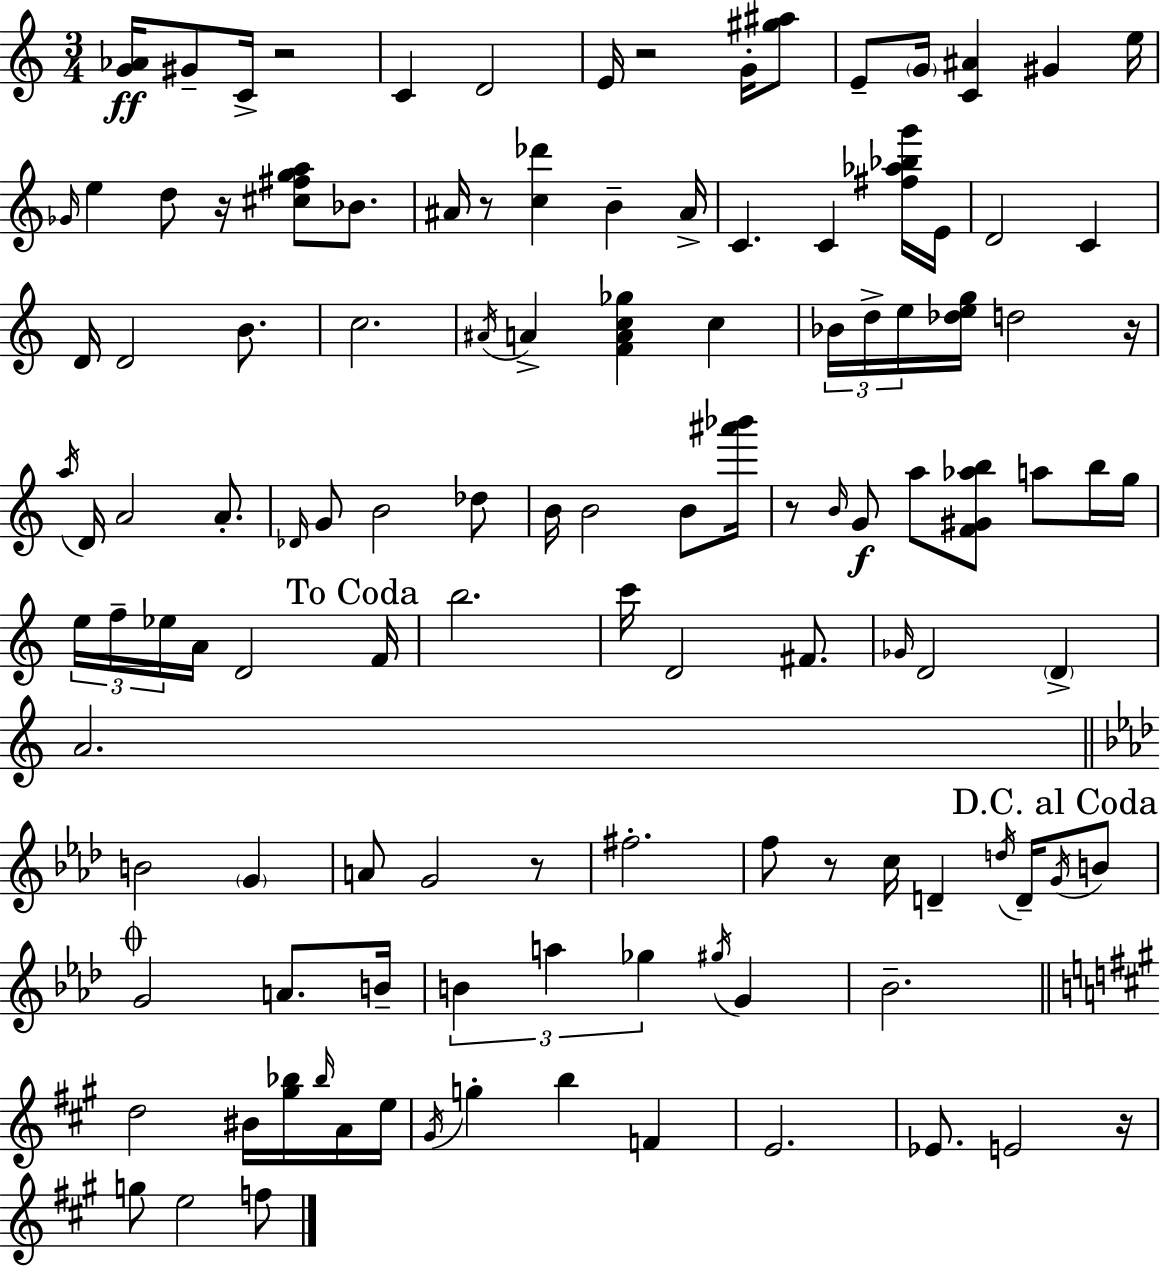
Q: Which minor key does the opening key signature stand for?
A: A minor